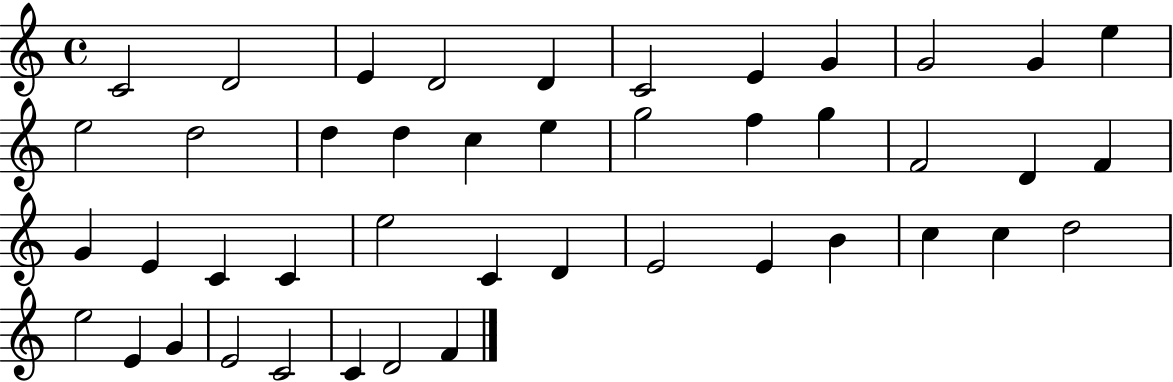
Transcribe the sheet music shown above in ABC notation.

X:1
T:
M:C
L:1/8
K:C
C4 D4 | E2 D4 D2 | C4 E2 G2 | G4 G2 e2 |
e4 d4 | d2 d2 c2 e2 | g4 f2 g2 | F4 D2 F2 |
G2 E2 C2 C2 | e4 C2 D2 | E4 E2 B2 | c2 c2 d4 |
e4 E2 G2 | E4 C4 | C2 D4 F2 |]